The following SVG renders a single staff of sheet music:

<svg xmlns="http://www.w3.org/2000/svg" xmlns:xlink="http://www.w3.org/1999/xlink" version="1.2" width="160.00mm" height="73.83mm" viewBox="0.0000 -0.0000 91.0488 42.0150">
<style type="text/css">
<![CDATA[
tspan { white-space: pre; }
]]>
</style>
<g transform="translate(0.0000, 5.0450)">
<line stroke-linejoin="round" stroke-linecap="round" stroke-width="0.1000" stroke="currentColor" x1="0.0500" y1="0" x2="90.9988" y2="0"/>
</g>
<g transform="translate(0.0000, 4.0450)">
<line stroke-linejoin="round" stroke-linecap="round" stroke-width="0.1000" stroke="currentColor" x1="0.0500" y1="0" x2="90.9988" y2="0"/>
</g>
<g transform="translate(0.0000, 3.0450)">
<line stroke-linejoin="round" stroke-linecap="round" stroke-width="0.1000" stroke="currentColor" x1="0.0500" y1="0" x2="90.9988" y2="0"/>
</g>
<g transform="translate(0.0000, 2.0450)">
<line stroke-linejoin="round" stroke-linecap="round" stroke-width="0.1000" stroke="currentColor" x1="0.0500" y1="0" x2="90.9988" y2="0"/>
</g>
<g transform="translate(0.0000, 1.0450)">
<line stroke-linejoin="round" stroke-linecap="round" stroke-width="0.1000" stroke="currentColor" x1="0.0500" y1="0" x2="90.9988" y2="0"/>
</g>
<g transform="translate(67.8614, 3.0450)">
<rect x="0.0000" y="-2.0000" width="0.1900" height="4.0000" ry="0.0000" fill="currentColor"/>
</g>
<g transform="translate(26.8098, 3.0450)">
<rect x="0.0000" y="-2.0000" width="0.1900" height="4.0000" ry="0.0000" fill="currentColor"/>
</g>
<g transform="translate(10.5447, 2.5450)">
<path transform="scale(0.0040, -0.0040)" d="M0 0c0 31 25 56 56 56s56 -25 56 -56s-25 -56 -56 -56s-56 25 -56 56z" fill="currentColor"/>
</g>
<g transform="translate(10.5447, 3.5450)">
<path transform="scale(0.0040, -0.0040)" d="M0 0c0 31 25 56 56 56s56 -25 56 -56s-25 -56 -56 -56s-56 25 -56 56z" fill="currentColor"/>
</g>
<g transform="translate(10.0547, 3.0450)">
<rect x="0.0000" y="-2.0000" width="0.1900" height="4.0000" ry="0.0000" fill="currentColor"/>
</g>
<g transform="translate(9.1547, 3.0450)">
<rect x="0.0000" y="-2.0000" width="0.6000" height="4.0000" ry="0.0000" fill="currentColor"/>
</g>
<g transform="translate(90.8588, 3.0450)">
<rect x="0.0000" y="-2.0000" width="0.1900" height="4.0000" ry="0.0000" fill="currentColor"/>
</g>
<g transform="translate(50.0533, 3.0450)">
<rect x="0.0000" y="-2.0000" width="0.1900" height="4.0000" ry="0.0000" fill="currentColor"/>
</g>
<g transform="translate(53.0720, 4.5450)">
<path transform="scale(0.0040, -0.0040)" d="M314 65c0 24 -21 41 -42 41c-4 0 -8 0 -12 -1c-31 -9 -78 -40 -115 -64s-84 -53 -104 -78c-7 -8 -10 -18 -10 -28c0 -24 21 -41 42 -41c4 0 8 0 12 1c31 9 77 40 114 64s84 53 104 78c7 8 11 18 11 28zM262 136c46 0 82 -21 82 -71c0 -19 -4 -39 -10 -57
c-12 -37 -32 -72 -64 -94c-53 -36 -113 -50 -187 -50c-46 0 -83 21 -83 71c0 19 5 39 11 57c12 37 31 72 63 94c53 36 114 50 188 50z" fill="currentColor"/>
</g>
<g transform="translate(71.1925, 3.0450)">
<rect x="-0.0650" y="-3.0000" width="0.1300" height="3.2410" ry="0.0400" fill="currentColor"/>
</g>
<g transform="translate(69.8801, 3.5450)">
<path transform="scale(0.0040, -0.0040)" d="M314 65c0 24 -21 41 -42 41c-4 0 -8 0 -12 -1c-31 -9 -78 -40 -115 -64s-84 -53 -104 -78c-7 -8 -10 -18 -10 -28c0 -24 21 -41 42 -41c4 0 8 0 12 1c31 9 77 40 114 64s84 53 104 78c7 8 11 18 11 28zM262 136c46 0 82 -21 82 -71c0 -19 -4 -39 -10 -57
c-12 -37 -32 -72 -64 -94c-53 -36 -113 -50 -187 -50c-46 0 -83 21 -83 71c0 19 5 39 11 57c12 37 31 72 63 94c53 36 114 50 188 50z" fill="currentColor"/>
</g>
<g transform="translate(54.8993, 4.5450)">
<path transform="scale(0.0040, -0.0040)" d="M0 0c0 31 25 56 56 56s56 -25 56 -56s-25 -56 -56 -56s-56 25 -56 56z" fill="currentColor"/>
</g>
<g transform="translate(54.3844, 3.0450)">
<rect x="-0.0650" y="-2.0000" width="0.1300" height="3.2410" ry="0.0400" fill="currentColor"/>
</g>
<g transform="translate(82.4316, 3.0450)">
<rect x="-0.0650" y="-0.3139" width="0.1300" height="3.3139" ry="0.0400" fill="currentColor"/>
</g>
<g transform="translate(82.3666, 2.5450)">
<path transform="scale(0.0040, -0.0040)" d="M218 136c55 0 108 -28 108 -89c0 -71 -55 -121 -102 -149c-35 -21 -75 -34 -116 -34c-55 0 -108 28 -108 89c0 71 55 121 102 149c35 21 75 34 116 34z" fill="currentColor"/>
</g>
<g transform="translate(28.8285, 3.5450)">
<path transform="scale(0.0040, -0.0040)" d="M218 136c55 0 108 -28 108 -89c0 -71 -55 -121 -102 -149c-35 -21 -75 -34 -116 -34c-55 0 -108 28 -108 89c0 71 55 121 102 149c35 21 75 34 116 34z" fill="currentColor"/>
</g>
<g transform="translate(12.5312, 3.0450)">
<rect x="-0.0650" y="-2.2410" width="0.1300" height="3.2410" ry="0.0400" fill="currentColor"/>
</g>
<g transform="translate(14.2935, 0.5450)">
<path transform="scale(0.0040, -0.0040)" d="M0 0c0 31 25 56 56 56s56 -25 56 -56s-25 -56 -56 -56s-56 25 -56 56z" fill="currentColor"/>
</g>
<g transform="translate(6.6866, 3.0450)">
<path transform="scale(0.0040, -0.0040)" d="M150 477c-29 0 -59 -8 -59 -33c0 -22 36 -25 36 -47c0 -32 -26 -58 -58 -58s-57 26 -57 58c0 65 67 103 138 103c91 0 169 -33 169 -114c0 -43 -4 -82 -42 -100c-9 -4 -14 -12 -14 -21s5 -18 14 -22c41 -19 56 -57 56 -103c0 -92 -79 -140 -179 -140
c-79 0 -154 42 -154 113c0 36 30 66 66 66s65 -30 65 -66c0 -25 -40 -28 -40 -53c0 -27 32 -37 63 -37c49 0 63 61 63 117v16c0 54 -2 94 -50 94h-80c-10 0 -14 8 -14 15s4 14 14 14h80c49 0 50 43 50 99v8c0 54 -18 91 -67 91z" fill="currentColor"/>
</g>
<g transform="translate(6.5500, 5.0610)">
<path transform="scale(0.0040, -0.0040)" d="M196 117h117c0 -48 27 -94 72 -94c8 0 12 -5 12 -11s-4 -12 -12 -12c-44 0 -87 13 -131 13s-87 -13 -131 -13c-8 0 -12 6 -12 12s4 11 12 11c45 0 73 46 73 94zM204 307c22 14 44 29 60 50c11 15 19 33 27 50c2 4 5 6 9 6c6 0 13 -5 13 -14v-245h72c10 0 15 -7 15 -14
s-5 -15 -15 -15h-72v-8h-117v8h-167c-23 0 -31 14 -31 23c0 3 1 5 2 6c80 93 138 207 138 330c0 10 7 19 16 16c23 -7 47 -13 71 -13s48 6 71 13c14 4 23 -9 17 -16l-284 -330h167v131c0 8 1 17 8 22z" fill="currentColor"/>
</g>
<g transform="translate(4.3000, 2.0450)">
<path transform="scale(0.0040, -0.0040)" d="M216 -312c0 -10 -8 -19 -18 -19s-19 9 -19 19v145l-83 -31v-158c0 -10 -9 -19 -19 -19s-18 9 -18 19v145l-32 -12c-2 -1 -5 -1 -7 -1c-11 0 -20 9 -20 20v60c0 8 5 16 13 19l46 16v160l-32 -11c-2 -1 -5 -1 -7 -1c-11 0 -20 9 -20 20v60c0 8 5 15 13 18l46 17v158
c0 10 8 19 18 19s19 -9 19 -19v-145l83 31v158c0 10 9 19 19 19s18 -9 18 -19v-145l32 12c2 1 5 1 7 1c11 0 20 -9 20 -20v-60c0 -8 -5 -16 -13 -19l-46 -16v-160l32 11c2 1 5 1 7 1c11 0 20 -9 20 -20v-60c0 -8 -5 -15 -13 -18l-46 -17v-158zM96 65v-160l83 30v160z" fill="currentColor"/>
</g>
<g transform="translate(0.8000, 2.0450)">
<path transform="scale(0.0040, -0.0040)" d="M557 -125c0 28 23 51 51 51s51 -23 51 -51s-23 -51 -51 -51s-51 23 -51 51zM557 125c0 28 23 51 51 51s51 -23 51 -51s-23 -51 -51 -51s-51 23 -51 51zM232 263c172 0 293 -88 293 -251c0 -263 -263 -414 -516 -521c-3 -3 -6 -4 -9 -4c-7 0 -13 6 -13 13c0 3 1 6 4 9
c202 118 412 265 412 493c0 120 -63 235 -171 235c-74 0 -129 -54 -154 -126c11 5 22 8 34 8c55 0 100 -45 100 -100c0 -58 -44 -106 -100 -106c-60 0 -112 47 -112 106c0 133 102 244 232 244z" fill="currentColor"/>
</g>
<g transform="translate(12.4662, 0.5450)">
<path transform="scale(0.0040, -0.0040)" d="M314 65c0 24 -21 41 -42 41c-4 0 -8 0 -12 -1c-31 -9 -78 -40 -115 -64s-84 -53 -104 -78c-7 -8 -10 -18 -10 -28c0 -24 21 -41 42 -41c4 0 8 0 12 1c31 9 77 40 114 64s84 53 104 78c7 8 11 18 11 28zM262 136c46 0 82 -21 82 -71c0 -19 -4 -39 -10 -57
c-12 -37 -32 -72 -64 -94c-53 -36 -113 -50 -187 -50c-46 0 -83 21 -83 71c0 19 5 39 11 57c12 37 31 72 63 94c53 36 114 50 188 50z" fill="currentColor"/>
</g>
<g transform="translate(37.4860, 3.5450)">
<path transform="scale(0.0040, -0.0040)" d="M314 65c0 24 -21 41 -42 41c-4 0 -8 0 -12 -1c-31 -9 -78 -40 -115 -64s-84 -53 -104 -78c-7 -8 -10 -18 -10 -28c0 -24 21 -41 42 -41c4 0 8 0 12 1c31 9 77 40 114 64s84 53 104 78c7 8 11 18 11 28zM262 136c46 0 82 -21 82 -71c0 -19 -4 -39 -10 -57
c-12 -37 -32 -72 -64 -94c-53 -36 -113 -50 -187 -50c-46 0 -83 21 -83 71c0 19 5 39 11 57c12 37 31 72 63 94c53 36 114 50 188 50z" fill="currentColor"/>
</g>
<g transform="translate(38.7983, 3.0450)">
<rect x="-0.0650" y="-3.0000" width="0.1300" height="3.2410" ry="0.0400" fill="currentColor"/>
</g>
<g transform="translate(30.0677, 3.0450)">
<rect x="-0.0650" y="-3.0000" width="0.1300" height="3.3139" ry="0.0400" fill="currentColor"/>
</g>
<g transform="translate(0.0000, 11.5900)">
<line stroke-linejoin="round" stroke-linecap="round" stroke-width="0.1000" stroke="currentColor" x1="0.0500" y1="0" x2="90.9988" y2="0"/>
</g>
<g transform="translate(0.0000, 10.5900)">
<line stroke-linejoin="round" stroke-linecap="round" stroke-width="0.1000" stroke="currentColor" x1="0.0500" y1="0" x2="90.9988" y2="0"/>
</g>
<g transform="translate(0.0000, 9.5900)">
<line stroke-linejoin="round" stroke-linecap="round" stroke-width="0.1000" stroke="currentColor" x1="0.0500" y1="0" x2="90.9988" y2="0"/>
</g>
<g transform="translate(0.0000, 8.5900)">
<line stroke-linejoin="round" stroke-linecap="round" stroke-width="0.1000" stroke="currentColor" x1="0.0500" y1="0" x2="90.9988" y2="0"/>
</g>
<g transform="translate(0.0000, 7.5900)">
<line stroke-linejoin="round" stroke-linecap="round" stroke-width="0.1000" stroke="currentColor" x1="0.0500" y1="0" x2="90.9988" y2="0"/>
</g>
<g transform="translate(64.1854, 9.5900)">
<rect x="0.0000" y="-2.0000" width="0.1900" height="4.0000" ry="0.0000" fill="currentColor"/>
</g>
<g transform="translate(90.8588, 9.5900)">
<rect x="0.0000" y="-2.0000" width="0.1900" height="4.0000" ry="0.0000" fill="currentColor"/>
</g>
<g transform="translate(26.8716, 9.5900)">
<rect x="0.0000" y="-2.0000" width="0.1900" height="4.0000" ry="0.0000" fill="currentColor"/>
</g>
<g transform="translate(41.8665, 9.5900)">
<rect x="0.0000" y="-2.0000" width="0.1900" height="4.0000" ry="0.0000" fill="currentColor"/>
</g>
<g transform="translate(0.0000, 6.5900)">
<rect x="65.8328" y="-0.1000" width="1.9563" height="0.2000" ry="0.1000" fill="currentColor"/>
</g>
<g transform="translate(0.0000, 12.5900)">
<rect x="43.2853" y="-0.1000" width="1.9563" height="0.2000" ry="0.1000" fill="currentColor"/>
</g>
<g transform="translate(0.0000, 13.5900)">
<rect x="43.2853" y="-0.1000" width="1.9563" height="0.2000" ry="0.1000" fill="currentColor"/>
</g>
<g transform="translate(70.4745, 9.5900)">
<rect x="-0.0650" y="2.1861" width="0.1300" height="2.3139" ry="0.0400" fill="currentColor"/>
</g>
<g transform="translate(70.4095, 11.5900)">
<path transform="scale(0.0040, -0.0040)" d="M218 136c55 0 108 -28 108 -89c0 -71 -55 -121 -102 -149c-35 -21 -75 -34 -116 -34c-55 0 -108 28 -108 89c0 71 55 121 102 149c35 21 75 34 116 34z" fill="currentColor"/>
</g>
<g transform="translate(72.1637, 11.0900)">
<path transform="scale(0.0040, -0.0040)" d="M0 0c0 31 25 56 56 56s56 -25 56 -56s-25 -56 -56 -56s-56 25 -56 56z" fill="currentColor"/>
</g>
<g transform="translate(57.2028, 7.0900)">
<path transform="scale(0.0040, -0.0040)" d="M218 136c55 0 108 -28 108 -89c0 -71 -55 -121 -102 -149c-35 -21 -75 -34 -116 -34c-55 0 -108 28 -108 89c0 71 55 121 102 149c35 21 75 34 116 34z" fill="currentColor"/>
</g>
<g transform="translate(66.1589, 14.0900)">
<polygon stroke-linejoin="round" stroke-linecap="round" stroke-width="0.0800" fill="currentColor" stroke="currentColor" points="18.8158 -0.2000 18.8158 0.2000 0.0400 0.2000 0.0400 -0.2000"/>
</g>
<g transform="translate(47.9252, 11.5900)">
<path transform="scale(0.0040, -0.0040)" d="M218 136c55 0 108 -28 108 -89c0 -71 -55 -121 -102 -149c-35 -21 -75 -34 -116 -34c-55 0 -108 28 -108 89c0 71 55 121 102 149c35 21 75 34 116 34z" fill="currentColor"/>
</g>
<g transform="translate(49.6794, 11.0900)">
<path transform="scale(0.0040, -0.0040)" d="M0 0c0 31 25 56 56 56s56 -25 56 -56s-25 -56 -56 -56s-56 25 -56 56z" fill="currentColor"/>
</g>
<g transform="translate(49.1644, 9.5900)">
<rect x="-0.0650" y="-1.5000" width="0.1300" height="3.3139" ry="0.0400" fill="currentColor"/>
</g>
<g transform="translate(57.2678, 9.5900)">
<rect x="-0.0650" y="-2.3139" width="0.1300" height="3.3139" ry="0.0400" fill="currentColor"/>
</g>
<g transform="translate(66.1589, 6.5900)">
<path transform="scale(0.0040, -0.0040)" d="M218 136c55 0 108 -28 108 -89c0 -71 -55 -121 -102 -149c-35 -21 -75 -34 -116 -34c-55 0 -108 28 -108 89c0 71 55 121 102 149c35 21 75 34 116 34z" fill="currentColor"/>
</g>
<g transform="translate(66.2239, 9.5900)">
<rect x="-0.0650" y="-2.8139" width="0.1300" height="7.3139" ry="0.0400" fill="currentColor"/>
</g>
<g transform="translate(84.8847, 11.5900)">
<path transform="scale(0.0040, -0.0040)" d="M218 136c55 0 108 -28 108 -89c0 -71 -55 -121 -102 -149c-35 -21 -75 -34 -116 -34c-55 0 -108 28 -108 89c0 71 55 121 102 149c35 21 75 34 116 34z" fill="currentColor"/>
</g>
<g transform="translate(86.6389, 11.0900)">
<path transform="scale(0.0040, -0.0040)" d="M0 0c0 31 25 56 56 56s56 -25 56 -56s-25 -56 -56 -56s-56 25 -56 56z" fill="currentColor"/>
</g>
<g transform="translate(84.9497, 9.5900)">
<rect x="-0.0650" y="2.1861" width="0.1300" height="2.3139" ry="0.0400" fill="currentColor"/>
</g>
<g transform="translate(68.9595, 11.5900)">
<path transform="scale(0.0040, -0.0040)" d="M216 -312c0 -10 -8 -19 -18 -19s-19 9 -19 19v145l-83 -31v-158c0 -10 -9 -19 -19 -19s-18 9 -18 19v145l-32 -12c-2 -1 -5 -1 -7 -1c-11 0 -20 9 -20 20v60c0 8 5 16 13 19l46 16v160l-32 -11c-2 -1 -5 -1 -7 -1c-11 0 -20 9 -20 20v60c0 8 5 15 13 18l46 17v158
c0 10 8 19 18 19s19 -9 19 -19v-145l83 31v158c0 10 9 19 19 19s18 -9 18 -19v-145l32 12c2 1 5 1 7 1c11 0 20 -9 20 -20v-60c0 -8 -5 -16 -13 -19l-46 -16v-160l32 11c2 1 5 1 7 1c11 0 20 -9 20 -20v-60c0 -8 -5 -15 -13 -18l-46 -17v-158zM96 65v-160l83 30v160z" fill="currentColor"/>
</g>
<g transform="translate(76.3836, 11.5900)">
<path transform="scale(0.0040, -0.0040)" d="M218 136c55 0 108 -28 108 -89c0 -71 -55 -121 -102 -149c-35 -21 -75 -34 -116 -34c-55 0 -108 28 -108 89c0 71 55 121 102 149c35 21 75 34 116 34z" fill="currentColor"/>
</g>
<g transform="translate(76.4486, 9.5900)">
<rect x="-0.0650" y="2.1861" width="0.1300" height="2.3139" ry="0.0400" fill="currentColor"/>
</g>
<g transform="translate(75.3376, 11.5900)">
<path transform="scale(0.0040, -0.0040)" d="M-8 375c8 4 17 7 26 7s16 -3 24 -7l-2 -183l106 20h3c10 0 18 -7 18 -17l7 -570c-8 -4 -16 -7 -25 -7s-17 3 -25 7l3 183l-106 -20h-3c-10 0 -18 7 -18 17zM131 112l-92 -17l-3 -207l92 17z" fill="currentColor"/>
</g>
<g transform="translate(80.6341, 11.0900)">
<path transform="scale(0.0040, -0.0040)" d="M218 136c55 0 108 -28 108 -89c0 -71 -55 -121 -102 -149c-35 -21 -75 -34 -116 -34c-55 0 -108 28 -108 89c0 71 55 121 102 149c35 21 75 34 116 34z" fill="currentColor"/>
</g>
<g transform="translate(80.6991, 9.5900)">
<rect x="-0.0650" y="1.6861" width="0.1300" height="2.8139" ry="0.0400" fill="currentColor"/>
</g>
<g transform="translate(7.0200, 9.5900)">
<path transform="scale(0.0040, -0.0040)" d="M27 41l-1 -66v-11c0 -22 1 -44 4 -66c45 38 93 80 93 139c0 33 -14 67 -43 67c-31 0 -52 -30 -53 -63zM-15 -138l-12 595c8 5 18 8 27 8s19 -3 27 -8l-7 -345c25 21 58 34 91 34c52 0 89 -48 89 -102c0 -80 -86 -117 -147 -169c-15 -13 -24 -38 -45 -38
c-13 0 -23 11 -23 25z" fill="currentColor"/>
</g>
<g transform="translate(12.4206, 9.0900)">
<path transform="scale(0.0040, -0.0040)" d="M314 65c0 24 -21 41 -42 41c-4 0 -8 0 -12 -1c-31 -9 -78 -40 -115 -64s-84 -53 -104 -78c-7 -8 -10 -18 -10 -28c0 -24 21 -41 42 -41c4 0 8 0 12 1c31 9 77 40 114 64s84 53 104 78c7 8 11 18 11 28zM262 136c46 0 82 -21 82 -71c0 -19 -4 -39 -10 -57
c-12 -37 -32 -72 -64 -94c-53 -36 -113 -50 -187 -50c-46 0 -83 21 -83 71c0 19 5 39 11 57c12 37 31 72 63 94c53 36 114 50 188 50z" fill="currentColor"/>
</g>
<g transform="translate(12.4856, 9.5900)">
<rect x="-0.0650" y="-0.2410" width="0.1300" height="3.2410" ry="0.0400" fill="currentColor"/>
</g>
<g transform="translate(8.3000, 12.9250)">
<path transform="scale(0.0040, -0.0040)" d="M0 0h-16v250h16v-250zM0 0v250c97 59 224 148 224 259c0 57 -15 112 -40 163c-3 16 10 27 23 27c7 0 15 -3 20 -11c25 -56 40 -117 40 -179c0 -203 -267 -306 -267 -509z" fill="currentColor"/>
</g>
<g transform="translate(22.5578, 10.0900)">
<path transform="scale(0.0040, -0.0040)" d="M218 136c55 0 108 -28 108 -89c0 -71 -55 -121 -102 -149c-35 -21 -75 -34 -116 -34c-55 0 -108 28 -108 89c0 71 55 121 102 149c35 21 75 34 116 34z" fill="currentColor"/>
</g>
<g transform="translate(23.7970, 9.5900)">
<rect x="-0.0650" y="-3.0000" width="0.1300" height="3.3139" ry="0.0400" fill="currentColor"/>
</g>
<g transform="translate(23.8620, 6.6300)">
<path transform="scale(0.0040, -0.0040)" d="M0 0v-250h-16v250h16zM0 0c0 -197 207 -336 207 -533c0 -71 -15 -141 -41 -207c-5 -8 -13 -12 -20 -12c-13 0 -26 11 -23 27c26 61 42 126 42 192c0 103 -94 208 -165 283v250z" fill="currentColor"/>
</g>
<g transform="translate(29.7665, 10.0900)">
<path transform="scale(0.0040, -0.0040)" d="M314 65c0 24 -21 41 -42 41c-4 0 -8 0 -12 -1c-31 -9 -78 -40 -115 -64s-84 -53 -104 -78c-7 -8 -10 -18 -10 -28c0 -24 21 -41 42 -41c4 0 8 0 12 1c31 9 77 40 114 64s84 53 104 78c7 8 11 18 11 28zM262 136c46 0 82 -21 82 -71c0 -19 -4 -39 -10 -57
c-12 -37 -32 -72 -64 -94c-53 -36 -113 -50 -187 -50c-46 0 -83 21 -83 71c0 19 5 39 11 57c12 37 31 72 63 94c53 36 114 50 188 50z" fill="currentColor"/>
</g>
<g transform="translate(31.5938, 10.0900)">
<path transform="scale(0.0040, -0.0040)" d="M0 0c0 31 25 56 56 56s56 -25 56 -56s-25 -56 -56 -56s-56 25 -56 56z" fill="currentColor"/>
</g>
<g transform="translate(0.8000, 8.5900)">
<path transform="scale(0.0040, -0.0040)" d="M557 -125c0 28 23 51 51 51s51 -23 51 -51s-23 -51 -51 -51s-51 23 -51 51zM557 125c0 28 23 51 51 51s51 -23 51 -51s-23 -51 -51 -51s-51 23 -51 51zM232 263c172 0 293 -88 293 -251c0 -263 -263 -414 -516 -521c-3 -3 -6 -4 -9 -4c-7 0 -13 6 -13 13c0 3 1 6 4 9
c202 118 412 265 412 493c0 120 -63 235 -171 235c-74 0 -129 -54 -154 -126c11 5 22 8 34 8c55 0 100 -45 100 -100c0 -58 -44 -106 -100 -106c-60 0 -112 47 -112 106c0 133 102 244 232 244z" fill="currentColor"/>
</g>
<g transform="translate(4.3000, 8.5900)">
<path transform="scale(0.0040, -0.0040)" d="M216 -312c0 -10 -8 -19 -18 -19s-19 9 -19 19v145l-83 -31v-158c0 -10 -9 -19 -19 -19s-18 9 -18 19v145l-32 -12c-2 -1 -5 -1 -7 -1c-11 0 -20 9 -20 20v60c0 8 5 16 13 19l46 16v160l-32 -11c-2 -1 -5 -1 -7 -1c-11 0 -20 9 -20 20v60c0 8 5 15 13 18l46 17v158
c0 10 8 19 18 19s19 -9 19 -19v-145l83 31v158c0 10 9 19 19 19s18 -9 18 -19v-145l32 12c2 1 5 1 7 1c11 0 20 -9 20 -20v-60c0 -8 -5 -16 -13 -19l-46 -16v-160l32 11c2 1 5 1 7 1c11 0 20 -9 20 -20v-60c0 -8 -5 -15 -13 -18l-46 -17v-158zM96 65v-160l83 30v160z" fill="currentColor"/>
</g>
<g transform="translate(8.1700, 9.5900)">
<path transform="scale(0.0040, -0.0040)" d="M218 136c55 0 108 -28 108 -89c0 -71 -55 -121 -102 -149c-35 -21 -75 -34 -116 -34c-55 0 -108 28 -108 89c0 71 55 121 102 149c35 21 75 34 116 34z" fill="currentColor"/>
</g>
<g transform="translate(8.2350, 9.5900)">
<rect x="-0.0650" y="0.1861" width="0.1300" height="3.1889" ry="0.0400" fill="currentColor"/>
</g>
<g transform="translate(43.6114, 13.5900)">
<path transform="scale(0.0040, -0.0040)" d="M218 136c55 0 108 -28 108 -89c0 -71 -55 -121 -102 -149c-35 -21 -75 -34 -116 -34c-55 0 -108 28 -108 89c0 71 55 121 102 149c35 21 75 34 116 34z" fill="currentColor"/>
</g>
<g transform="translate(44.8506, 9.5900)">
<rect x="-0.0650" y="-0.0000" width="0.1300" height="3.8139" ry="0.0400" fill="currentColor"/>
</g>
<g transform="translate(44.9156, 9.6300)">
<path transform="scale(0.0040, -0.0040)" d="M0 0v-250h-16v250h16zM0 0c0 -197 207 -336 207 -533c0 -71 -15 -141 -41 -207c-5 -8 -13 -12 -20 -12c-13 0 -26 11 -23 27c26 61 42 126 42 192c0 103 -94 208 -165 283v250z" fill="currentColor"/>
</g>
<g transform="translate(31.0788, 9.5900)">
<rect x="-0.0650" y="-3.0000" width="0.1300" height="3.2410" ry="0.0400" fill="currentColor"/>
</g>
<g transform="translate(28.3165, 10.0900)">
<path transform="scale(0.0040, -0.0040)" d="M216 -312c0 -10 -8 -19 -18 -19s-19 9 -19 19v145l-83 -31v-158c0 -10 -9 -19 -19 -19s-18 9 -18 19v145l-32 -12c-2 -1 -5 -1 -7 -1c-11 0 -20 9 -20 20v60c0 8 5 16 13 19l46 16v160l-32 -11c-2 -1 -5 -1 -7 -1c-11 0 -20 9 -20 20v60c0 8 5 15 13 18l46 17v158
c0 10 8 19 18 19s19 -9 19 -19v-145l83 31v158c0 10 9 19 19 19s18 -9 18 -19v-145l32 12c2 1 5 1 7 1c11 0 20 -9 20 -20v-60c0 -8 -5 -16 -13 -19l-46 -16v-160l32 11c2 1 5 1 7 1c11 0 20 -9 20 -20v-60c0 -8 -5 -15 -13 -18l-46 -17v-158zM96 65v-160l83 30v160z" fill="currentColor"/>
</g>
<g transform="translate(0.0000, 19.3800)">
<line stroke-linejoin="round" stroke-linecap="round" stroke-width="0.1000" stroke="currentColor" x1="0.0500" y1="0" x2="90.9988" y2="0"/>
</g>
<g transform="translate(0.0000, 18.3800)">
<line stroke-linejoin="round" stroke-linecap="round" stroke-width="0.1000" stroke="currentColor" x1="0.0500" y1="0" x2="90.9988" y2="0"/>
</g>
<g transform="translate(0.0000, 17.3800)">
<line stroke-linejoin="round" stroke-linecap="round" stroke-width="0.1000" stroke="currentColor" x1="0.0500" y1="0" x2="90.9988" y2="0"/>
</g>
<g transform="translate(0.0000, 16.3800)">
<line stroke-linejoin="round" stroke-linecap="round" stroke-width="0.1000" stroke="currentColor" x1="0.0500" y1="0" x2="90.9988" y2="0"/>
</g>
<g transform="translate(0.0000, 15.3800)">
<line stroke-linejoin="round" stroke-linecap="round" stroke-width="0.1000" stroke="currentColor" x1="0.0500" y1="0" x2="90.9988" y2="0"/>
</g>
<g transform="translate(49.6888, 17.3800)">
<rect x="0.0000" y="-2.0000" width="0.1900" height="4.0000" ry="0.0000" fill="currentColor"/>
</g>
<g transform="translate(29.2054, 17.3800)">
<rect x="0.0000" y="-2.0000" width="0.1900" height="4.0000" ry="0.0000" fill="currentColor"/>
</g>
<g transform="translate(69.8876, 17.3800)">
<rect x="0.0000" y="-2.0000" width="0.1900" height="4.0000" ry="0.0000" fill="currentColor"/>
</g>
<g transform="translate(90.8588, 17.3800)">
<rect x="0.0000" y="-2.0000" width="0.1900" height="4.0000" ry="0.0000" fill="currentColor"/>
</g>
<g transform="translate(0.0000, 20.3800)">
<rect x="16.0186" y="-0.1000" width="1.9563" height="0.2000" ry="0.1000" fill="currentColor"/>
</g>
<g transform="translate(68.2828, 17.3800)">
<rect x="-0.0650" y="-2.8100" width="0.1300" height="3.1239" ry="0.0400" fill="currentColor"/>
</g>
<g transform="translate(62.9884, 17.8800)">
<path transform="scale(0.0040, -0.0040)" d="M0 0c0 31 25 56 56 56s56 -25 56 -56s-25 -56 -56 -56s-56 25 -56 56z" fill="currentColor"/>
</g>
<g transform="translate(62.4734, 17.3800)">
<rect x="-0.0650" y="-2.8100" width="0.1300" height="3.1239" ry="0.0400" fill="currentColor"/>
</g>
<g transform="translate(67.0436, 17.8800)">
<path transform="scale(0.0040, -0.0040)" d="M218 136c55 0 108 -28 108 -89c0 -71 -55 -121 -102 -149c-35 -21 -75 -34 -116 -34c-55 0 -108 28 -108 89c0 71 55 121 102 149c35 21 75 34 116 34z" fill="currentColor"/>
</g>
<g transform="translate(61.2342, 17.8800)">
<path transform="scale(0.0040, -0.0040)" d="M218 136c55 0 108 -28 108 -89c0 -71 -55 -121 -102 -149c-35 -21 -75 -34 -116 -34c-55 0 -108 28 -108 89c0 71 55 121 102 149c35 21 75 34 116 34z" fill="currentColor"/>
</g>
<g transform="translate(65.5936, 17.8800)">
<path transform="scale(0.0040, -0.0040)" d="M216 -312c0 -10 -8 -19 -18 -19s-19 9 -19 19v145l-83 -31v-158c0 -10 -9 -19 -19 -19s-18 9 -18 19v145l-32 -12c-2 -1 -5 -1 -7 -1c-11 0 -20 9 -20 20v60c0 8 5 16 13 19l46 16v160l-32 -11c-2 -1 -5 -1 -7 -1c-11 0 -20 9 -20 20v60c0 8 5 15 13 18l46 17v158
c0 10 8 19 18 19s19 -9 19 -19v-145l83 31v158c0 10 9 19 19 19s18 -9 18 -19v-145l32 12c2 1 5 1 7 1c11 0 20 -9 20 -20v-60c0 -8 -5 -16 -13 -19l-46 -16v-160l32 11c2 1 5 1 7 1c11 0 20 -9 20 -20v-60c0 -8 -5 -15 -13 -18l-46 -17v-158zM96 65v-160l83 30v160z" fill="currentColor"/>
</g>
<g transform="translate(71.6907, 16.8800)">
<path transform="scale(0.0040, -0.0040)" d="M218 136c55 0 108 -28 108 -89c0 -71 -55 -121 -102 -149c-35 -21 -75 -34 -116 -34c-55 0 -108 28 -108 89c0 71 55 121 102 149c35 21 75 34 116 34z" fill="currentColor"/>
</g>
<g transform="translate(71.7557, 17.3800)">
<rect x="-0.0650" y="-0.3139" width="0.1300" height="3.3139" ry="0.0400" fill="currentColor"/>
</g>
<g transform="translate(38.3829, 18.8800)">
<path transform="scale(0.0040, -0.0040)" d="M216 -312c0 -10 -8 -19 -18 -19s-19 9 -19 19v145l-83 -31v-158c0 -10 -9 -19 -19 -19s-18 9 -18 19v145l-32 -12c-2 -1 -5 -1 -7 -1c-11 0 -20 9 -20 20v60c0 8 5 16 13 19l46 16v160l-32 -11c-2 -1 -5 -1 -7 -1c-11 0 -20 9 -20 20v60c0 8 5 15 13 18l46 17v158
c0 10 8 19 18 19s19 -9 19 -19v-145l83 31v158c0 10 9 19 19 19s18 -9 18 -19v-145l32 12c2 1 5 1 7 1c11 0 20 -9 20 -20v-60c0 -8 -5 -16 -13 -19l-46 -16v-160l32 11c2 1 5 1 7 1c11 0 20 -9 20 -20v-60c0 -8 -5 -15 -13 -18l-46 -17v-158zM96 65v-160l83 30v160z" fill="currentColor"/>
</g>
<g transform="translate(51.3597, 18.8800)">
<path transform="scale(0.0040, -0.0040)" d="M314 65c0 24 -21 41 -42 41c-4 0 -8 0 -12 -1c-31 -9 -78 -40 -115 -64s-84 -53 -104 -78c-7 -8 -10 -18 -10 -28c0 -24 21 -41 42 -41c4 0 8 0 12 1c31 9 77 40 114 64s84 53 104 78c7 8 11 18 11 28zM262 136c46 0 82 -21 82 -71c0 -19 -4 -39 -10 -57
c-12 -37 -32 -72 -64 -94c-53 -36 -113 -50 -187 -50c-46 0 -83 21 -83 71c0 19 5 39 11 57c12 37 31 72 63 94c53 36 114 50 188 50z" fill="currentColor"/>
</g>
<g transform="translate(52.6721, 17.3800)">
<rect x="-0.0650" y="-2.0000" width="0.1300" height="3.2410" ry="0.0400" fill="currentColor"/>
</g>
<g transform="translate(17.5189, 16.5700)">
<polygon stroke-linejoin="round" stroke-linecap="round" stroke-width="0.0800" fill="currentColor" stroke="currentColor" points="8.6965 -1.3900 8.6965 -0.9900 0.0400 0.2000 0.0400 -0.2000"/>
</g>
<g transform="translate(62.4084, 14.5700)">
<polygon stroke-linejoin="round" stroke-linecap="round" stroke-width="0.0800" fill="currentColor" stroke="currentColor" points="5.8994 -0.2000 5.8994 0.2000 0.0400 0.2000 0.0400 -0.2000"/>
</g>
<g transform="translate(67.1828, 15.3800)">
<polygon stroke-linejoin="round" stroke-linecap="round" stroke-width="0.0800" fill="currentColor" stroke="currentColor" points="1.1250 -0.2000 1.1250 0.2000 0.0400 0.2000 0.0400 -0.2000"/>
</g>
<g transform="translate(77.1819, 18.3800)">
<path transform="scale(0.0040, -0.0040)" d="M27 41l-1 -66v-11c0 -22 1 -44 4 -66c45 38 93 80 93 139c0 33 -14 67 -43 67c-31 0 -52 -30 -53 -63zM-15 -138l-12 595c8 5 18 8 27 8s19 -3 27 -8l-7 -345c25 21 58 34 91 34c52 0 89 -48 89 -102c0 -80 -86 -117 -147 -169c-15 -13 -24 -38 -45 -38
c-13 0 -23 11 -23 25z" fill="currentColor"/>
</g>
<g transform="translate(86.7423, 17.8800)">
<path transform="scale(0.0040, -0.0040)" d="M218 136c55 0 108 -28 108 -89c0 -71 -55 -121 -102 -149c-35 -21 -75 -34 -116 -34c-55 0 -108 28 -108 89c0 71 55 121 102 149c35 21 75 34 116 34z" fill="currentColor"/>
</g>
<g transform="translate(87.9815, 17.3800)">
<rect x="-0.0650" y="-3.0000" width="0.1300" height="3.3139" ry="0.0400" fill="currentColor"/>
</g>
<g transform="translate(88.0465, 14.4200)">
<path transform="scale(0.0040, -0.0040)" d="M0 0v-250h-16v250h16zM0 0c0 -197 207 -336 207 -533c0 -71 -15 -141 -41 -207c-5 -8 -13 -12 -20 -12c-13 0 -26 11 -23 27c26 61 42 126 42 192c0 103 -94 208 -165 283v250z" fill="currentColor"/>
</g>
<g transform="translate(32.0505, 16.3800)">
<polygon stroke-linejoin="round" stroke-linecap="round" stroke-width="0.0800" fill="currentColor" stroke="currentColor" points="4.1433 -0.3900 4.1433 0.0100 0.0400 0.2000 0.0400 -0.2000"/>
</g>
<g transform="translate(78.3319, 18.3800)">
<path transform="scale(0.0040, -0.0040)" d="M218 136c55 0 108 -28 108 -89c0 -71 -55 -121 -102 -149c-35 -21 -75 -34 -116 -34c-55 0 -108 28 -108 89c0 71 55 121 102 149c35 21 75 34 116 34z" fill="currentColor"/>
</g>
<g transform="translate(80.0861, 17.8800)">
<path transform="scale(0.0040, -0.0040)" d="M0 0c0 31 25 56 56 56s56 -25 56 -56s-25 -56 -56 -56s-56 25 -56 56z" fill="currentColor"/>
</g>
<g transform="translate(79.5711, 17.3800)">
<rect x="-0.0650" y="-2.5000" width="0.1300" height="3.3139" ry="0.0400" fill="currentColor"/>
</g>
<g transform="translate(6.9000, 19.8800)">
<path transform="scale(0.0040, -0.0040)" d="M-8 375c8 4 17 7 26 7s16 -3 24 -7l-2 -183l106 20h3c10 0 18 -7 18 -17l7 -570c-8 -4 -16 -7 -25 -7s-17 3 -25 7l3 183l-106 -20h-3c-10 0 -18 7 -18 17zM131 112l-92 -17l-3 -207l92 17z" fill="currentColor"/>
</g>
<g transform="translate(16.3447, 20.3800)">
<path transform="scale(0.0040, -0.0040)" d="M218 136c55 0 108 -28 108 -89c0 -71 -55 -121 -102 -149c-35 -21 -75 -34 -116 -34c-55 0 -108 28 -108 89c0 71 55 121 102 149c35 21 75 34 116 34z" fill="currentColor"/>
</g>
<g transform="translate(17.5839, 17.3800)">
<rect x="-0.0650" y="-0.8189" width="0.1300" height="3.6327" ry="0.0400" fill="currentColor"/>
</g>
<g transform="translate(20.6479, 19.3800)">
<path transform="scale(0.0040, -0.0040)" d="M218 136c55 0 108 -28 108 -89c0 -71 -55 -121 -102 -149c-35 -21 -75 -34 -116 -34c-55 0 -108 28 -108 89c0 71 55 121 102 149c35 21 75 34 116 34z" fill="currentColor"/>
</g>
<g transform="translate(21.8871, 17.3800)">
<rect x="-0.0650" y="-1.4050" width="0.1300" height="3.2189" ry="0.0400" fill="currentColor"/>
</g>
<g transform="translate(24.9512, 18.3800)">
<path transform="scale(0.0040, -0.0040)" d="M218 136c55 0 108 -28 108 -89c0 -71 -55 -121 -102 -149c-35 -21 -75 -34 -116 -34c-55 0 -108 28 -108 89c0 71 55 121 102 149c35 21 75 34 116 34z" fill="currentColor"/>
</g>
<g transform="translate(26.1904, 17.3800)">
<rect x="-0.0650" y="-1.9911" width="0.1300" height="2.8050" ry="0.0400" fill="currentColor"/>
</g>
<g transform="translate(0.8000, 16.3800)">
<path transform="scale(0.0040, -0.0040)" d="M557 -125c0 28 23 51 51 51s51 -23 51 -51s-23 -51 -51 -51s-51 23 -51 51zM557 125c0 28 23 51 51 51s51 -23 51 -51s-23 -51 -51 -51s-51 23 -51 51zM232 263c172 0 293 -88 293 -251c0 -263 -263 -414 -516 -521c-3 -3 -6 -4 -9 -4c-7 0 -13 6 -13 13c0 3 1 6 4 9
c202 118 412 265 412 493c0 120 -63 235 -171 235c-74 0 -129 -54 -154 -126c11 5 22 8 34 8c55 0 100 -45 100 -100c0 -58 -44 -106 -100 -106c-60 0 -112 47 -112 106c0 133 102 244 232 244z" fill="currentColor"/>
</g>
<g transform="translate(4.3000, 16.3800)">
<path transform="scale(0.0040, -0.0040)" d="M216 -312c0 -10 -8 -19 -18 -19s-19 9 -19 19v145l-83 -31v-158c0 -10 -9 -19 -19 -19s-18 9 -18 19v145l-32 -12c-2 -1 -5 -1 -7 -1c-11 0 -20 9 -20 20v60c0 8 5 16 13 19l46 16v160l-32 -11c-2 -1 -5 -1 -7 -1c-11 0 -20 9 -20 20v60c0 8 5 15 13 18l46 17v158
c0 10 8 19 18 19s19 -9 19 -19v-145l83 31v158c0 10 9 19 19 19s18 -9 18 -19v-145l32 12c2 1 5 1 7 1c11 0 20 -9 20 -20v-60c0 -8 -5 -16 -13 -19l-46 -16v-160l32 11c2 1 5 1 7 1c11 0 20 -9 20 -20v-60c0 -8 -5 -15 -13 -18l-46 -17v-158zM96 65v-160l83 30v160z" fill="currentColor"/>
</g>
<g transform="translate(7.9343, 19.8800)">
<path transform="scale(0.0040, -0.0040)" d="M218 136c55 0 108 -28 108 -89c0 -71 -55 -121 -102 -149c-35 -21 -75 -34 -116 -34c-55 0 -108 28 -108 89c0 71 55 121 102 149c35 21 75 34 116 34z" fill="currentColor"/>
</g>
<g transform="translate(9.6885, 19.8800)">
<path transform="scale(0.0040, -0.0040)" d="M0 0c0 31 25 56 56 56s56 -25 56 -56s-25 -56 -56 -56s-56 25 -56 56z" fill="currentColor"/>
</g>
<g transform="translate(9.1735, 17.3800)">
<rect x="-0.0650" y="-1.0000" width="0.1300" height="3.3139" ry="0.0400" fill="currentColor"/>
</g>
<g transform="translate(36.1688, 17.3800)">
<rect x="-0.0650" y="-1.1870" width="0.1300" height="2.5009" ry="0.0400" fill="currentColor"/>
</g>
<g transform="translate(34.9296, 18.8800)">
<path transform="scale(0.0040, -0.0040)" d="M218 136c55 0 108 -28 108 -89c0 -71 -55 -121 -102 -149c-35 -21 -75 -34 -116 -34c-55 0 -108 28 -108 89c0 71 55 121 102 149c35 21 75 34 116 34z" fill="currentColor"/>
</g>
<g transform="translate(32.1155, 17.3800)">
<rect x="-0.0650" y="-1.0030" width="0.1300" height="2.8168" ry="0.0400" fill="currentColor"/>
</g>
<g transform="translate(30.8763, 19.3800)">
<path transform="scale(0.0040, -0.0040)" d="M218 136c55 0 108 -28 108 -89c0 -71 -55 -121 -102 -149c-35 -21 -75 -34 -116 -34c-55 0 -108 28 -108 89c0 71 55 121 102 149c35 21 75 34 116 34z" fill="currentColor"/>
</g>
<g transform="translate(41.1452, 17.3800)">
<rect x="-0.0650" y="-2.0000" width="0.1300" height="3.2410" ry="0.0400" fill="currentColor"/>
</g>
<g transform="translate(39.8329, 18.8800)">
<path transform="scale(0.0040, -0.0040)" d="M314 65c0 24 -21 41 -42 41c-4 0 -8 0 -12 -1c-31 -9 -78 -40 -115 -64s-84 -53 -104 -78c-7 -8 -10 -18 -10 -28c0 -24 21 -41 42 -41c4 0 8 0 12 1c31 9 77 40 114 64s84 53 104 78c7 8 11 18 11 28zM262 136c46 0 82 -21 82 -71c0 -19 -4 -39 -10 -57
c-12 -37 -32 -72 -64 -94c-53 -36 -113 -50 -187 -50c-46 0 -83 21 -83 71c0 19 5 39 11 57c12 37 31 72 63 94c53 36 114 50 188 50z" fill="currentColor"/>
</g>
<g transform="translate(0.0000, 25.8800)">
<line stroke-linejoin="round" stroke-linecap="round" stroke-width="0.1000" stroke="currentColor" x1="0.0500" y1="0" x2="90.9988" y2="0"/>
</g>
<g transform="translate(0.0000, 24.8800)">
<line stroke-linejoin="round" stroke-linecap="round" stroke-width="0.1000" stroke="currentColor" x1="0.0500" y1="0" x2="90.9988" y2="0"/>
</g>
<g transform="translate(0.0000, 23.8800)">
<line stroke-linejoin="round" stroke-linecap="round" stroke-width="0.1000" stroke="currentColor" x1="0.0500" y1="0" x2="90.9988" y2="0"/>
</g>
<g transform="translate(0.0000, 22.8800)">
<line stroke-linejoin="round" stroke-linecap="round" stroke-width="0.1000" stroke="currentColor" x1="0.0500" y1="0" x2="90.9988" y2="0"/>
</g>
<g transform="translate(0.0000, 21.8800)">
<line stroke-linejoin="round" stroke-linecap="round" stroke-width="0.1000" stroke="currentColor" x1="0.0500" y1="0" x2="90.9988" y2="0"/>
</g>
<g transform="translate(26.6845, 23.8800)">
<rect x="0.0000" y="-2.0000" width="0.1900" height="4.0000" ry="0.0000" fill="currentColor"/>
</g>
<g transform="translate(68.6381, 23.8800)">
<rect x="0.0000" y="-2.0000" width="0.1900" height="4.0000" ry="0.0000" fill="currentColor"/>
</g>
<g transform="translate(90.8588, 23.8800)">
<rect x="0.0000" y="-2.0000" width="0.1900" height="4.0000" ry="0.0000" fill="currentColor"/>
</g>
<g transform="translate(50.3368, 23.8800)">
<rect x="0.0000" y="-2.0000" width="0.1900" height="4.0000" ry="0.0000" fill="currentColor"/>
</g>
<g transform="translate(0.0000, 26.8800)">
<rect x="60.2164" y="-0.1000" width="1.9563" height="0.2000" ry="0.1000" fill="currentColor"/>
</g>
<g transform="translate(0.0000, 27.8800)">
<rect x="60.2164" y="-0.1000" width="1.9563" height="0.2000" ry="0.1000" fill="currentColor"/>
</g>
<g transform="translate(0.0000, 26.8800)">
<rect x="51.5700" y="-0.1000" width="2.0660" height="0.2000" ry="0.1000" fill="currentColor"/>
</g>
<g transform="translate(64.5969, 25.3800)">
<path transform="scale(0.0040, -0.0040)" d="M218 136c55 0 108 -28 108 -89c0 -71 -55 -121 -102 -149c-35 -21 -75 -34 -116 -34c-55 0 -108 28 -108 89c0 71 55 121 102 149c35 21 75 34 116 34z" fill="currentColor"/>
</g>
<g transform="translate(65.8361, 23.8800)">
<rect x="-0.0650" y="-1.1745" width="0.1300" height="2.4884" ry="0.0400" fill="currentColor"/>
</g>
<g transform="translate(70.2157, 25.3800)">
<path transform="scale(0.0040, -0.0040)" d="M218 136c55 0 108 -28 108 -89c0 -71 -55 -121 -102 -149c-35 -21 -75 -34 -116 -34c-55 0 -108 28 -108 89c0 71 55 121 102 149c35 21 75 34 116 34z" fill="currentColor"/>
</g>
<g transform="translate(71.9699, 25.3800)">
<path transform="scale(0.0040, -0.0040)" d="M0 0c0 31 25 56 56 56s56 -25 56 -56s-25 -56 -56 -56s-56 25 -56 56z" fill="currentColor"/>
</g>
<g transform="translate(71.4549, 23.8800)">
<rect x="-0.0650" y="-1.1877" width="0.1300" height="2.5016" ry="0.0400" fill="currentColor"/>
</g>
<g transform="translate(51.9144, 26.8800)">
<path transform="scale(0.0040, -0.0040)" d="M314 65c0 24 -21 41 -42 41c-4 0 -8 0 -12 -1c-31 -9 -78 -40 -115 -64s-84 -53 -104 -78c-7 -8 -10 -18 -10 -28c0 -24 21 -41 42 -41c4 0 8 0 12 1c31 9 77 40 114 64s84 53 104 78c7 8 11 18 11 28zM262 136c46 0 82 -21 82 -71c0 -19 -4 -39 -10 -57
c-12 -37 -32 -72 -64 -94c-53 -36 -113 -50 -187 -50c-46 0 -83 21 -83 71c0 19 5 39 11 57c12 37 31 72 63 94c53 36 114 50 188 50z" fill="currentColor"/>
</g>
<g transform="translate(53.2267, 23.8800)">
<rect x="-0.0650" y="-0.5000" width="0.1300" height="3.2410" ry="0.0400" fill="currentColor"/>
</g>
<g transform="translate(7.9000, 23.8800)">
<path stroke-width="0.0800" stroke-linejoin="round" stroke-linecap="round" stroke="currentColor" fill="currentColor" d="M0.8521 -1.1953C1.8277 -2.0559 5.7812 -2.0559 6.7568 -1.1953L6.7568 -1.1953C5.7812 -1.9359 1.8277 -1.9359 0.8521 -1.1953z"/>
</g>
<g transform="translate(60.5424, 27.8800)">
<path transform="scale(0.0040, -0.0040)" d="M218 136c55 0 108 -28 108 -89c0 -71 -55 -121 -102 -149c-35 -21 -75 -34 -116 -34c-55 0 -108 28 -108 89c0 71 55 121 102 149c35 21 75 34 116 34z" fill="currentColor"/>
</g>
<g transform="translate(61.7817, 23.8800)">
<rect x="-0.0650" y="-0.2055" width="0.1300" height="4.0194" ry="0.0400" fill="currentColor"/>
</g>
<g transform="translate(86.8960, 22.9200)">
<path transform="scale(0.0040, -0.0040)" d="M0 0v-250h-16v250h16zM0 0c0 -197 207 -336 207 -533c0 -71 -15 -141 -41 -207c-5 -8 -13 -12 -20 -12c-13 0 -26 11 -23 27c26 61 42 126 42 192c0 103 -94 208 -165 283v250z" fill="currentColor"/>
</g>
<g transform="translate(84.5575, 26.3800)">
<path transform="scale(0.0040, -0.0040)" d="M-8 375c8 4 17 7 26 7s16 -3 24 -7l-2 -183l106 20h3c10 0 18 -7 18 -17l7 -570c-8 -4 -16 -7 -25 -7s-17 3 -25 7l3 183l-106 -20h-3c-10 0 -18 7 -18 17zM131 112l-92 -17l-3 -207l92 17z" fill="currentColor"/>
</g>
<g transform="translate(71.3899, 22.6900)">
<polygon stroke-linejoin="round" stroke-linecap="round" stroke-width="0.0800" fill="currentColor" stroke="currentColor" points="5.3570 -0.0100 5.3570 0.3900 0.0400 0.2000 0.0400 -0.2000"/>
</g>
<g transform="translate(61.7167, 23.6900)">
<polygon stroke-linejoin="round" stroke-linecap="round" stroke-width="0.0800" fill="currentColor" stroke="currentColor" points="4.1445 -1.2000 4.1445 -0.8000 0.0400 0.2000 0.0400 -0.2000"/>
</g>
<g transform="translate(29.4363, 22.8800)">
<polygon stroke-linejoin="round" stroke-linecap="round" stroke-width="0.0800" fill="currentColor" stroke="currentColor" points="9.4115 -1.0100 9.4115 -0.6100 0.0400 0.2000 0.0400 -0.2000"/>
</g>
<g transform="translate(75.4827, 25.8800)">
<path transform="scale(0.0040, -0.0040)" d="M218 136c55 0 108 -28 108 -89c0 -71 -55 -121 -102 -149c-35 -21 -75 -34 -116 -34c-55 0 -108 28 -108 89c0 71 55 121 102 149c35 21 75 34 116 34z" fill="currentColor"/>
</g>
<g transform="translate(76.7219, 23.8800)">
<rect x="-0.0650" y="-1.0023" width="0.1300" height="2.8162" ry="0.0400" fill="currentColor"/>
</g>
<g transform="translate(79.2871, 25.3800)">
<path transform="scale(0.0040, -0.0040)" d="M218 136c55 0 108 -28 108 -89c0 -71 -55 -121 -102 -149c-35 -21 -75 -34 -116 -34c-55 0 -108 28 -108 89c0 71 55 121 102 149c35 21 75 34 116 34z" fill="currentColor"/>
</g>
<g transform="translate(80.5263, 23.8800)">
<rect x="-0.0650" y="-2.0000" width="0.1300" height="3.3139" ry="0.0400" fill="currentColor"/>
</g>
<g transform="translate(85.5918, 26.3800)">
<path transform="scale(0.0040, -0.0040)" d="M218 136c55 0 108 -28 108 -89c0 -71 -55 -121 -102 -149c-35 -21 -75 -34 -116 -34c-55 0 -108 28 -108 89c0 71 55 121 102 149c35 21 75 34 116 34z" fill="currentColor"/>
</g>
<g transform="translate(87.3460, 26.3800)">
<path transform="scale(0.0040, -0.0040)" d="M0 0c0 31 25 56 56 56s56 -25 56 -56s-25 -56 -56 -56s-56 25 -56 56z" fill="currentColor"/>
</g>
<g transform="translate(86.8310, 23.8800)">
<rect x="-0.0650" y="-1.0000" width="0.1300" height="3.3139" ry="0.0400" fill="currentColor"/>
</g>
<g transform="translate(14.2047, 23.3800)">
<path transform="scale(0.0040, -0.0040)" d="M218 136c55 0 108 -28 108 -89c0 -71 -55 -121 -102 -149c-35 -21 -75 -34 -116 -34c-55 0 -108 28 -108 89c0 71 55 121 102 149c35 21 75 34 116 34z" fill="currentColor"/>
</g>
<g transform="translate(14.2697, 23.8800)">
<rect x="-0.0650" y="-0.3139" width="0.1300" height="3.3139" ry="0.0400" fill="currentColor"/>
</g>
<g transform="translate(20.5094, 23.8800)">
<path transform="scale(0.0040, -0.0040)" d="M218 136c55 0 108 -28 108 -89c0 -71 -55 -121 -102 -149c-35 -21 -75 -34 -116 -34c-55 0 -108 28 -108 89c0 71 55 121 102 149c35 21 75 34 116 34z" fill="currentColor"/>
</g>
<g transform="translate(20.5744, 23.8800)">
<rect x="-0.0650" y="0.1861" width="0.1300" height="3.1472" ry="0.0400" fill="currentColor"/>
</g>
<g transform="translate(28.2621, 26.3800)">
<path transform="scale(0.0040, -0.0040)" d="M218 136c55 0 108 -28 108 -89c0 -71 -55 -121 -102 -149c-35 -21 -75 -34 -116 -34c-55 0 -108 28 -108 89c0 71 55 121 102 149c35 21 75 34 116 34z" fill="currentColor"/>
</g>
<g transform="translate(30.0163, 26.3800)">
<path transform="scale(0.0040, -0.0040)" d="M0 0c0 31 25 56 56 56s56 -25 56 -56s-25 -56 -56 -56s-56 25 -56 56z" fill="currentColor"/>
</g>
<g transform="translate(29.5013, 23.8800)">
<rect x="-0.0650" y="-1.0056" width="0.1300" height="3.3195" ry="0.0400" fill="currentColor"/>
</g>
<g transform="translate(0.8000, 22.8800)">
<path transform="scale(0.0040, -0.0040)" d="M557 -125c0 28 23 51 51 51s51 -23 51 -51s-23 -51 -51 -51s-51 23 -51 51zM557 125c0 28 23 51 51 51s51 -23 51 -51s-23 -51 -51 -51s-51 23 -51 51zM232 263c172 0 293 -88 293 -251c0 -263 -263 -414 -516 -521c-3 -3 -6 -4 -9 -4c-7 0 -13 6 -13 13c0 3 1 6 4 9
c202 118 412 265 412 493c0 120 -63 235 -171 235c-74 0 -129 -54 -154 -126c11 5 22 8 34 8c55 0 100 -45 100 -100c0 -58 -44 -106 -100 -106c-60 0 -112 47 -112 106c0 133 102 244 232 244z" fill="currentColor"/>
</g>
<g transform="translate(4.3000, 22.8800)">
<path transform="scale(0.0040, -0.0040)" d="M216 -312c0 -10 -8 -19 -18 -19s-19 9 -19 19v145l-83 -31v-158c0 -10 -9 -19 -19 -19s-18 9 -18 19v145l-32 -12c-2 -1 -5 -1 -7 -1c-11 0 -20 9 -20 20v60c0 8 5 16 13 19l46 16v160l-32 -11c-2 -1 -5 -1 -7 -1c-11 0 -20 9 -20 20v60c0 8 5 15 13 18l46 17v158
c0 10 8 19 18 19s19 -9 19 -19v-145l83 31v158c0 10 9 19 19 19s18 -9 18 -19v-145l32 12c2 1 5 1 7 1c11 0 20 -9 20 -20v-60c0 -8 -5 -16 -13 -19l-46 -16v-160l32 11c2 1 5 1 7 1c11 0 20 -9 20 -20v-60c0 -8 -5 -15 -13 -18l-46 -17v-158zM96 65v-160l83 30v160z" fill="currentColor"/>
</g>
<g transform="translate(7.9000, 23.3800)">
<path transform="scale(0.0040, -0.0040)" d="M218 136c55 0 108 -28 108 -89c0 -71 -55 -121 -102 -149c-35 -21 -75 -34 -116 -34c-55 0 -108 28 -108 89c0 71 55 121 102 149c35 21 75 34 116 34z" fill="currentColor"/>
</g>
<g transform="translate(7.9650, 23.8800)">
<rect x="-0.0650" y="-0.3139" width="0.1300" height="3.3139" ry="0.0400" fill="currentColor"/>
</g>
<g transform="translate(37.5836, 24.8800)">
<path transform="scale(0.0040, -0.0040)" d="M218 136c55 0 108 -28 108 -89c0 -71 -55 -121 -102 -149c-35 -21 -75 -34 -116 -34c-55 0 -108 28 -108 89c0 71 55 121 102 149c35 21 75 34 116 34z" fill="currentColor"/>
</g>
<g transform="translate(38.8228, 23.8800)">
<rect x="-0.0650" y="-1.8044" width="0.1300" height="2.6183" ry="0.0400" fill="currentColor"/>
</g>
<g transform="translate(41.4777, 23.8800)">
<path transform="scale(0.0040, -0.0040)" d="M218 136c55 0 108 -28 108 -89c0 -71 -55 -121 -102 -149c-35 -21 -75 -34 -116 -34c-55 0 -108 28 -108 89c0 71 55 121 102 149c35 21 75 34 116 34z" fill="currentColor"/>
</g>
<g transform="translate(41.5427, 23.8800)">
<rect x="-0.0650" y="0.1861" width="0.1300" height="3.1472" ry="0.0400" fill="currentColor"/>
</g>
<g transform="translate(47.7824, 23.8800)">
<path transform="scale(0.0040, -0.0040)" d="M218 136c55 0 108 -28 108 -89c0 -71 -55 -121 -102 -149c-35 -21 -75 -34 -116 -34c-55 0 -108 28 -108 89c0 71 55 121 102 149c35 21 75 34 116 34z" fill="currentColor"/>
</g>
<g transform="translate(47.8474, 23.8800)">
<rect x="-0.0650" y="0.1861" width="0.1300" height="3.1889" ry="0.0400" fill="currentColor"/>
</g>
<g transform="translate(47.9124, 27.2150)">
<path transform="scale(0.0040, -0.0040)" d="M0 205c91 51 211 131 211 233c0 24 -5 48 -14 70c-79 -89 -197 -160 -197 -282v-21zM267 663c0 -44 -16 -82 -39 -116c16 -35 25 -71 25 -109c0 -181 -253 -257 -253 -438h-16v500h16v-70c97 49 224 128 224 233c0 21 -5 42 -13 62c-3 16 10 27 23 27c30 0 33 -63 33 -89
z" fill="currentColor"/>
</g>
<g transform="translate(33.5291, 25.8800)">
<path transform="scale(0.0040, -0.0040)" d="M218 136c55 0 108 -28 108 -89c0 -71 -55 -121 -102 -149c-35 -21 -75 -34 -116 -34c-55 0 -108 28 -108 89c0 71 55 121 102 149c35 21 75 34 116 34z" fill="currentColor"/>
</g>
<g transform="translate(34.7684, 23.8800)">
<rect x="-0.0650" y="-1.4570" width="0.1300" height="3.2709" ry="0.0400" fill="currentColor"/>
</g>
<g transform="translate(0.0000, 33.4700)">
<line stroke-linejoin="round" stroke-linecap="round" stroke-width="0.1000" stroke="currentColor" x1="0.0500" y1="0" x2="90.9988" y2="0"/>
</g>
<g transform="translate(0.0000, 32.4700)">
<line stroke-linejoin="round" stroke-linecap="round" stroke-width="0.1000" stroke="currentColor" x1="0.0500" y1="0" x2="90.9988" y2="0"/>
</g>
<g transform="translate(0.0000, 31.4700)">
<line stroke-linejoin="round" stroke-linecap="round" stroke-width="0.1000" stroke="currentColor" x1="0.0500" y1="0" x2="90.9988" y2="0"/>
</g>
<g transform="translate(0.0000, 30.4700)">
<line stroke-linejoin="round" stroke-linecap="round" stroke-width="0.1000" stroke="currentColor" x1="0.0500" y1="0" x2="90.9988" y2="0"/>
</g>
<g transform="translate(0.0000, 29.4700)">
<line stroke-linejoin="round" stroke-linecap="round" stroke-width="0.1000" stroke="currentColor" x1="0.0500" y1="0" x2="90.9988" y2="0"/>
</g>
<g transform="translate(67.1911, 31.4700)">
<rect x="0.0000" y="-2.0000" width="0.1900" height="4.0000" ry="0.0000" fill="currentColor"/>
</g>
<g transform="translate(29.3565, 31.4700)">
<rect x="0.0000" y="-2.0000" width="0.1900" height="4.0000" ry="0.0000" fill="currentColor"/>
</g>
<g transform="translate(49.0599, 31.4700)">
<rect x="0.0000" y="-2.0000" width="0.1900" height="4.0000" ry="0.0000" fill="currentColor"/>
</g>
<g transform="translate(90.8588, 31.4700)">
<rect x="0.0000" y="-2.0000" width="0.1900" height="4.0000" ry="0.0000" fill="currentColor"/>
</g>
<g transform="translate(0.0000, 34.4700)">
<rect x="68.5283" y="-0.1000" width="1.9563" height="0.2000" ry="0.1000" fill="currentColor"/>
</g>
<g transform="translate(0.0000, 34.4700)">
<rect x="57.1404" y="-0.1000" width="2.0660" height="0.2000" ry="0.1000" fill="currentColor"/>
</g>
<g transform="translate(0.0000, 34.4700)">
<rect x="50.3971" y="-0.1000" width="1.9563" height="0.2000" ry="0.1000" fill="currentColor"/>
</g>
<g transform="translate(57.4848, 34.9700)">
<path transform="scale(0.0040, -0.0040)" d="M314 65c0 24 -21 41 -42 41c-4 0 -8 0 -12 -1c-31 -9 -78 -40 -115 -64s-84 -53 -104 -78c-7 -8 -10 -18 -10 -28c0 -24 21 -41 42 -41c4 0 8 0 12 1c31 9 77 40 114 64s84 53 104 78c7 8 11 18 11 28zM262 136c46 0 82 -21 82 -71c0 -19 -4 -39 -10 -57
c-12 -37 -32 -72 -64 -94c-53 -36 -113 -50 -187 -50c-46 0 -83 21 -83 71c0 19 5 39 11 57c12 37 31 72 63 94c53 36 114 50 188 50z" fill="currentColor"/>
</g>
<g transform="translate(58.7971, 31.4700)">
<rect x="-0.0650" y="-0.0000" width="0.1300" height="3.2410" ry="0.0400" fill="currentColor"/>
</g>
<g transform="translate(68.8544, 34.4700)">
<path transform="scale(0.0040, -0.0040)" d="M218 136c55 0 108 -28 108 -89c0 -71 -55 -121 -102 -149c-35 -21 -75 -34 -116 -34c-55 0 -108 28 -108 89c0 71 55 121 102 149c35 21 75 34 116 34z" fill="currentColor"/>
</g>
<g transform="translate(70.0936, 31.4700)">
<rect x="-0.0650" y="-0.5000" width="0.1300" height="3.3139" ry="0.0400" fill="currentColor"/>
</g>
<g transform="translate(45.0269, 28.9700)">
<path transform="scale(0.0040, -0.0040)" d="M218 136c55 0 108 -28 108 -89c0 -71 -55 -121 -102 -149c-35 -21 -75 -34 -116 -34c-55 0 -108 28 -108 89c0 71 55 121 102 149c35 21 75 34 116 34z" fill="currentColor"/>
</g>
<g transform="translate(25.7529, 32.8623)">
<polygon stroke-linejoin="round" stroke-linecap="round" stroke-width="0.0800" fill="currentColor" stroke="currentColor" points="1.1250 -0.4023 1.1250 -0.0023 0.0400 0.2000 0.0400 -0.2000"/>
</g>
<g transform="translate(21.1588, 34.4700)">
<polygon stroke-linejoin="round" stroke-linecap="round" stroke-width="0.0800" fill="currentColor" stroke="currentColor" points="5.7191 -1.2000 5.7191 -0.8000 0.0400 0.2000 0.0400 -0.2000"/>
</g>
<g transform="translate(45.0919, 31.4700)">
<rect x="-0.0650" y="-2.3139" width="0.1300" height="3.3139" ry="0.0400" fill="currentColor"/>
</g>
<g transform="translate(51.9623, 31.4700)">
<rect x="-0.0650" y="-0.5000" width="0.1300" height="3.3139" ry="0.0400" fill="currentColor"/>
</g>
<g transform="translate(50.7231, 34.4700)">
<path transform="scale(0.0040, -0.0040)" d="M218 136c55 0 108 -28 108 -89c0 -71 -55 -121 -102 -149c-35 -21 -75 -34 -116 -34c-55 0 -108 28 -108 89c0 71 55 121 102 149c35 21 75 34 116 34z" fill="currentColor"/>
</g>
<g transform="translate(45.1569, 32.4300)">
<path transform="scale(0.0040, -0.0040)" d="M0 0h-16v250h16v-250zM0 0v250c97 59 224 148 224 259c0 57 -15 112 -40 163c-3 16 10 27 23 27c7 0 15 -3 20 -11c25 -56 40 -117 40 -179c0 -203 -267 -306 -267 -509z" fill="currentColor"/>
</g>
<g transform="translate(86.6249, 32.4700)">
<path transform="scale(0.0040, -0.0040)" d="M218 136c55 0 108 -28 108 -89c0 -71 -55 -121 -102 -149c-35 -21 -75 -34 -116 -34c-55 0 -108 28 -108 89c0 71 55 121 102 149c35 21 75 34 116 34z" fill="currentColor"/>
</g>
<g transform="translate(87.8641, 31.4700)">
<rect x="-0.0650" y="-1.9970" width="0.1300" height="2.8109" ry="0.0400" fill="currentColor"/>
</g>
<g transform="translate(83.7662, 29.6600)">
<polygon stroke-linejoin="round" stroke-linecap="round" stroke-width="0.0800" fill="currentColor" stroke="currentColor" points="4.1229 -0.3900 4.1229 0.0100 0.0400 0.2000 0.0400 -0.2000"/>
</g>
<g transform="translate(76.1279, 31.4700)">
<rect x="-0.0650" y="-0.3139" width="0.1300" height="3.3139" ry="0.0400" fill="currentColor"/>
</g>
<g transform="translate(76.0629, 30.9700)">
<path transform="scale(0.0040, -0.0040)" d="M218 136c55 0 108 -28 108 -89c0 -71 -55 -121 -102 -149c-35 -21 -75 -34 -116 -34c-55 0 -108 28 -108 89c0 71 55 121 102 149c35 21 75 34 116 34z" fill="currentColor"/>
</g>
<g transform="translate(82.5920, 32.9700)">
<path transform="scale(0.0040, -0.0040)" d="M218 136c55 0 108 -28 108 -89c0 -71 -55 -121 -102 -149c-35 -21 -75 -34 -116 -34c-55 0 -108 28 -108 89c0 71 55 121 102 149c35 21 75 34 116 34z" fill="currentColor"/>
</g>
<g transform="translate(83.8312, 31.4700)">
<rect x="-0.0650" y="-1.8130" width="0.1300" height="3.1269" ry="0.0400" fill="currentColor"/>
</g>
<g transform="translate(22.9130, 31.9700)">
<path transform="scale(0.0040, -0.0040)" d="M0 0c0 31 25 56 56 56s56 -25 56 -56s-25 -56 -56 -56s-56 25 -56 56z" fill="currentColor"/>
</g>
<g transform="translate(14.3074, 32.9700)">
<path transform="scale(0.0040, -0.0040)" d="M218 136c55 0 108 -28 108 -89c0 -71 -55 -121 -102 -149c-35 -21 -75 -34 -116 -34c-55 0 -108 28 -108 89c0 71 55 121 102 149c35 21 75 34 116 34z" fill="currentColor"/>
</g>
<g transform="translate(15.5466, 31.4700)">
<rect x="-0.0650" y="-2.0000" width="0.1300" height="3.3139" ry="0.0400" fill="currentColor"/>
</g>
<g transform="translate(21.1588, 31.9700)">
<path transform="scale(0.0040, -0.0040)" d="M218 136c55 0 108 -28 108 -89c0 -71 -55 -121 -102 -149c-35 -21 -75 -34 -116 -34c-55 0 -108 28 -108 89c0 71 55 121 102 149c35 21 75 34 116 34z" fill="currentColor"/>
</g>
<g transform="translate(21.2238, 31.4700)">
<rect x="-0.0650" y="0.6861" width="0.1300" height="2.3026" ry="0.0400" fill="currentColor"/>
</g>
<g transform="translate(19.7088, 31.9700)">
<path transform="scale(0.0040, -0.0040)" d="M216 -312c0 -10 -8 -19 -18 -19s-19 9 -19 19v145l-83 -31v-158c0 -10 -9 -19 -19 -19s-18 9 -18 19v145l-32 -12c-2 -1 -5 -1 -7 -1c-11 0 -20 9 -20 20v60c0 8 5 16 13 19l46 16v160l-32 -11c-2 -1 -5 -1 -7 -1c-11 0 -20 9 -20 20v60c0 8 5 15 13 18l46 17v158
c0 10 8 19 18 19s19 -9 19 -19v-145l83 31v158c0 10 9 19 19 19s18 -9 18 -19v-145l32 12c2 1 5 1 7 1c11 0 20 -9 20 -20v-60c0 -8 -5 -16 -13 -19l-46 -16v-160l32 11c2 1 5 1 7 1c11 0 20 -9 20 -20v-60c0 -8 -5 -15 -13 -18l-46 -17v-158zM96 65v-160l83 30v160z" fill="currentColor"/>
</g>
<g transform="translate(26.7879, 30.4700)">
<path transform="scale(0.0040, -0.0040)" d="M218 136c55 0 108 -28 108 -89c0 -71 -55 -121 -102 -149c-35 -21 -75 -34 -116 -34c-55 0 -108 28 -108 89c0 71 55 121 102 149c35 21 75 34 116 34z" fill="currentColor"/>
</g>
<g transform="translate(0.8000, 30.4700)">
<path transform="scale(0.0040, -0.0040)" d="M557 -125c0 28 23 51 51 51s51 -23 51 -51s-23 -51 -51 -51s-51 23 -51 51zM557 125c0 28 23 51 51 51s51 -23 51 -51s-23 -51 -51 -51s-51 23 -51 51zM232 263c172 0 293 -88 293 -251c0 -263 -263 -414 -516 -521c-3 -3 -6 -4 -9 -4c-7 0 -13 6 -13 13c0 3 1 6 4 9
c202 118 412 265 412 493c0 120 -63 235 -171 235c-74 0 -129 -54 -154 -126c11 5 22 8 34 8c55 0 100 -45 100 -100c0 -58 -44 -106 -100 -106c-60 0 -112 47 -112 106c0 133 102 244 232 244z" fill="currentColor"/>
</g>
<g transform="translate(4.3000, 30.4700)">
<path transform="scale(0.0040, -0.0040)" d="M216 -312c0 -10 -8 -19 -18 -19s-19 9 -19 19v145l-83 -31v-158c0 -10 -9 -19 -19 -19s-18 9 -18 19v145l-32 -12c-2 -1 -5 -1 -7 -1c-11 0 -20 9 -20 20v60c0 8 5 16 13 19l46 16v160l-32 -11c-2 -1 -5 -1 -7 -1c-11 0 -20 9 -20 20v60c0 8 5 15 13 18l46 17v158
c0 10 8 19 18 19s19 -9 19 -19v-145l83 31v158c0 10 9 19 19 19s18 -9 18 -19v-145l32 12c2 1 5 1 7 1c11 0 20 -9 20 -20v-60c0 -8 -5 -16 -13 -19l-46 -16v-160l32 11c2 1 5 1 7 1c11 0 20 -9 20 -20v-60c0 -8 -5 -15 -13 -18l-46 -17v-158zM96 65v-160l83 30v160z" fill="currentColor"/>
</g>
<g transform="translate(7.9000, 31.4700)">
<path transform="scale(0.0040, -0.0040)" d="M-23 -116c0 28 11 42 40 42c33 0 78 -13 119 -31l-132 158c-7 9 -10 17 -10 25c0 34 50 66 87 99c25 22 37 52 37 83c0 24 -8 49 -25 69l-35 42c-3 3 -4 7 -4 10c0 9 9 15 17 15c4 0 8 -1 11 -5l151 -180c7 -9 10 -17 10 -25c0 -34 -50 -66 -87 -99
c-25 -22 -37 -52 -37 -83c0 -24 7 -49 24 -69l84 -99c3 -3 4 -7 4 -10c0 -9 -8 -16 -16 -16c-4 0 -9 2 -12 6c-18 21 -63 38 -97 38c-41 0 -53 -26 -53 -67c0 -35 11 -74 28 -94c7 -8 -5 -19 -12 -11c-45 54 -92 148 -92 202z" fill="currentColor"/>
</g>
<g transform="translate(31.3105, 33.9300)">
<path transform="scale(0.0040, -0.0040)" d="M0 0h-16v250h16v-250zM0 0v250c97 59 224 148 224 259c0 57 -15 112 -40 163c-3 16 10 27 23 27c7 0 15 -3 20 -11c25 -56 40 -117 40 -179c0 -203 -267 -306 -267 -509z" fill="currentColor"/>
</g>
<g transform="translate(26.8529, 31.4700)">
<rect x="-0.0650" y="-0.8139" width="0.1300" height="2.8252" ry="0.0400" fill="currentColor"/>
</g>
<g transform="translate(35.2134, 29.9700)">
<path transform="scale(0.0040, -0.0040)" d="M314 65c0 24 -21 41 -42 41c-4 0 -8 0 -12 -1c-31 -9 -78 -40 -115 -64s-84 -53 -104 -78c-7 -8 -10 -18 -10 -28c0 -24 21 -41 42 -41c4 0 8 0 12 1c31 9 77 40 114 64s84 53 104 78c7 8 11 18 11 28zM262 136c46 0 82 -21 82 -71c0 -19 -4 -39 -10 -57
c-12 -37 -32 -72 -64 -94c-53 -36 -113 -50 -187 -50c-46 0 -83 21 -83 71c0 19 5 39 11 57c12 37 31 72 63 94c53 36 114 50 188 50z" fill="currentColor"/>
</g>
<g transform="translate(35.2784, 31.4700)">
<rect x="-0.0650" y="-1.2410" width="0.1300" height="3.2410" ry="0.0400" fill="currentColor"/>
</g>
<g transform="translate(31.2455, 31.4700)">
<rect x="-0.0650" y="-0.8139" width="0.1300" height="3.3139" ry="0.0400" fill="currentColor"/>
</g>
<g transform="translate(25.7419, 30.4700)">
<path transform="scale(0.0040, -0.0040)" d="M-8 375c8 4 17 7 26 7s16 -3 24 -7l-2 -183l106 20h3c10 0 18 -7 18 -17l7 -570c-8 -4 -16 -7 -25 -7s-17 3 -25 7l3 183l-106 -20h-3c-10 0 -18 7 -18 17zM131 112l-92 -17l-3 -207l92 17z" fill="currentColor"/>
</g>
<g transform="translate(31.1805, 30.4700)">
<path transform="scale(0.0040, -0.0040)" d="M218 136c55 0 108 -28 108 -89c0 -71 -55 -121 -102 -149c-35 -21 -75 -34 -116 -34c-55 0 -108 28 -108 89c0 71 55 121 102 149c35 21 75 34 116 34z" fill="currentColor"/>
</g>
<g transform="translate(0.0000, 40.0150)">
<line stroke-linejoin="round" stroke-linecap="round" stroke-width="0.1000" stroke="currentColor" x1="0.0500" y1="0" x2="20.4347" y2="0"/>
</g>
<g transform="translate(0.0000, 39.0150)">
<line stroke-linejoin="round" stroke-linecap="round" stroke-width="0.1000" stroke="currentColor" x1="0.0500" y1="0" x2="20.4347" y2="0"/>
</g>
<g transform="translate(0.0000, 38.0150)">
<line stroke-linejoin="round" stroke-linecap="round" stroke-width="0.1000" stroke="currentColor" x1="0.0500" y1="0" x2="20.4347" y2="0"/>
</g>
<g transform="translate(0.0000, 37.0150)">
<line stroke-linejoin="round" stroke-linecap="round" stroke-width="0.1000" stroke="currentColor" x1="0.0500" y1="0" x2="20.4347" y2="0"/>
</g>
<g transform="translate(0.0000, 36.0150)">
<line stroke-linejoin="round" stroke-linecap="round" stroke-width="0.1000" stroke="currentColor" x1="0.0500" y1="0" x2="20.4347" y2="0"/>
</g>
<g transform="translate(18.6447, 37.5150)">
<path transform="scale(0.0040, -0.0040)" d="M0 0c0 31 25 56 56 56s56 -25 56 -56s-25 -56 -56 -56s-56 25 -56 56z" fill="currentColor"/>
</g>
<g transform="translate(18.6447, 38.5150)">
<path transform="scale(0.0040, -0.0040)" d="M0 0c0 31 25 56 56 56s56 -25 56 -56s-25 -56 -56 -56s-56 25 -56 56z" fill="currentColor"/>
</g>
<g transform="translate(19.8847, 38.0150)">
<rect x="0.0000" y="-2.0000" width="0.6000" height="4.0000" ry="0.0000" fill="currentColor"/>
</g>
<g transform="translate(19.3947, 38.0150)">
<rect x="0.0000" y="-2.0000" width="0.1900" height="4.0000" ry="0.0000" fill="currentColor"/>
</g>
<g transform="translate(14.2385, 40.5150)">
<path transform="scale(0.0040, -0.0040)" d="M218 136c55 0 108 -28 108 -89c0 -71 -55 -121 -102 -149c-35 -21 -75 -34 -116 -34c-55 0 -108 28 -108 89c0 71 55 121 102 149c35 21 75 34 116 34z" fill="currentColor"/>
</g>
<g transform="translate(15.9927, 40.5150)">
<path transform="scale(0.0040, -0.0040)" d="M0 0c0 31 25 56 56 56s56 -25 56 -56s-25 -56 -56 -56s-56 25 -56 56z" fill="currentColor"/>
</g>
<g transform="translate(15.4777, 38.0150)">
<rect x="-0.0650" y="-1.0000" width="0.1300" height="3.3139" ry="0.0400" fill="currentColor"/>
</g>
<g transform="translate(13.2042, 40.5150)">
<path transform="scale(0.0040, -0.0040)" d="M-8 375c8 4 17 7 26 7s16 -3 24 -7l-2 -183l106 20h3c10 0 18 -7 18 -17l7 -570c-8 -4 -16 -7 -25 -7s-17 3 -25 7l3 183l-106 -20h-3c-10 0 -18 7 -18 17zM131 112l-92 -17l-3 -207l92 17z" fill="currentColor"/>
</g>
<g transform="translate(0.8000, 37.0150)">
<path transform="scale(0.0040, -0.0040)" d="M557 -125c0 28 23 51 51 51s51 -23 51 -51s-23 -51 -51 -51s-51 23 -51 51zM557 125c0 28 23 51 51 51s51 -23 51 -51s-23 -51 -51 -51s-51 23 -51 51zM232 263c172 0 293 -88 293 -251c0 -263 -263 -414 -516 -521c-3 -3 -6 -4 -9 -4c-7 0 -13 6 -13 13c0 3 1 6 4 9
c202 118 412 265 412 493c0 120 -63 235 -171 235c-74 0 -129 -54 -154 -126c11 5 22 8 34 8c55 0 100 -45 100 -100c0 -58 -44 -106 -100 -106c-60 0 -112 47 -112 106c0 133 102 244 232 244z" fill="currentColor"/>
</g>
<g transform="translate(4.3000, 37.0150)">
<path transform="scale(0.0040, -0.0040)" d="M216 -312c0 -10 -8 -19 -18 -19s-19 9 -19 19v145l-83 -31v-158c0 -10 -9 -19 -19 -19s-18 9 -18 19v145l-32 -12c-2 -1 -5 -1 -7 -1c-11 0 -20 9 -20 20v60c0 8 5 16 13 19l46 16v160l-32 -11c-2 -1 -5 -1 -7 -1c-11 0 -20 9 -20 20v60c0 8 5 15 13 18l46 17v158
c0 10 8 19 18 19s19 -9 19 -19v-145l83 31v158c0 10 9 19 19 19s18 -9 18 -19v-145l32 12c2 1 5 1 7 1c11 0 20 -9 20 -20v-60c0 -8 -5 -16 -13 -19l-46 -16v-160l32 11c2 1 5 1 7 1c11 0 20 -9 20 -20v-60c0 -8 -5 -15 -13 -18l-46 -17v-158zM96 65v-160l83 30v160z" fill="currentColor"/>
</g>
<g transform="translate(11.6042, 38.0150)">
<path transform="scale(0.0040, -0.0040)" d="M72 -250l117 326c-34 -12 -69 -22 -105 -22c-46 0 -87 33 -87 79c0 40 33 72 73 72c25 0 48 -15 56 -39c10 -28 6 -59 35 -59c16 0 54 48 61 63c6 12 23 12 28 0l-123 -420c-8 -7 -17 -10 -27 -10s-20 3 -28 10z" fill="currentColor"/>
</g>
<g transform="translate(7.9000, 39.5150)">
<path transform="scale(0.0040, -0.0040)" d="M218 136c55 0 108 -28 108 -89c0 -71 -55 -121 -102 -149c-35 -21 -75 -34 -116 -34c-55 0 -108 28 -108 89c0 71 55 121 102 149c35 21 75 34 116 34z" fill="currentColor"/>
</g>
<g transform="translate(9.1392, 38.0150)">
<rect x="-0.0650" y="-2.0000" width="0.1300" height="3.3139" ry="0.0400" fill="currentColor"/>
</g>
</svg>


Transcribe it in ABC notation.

X:1
T:
M:3/4
L:1/8
K:G clef=bass
|: B,6 | C,2 C,4 | A,,6 | C,4 E,2 |
_D, E,4 C, | ^C,6 | C,, G,,3 B,2 | C ^G,,3/2 =G,, A,, =G,,3/2 |
=F,,3 E,, G,, B,, | G,, A,, ^A,,4 | A,,4 C,3/2 ^C,/2 | E,2 _B,,3 C, |
E,2- E,2 D,2 | F,,3/2 G,, B,, D,2 D,/2 | E,,4 C,, A,, | A,,3/2 G,, A,,2 =F,,3/2 |
z2 A,,2 ^C,3/2 =F,/2 | F, G,4 B, | E,,2 D,,4 | E,,2 E,2 A,, B,, |
A,,2 z =F,,3 :|